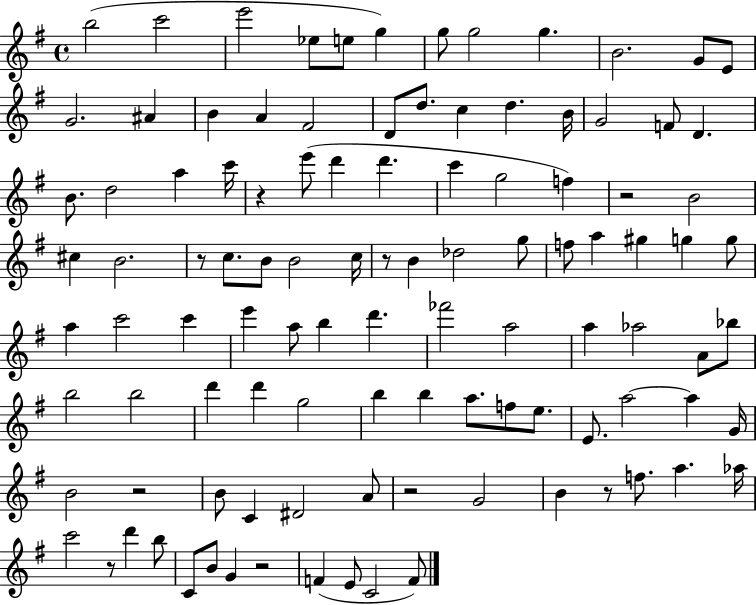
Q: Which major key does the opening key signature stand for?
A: G major